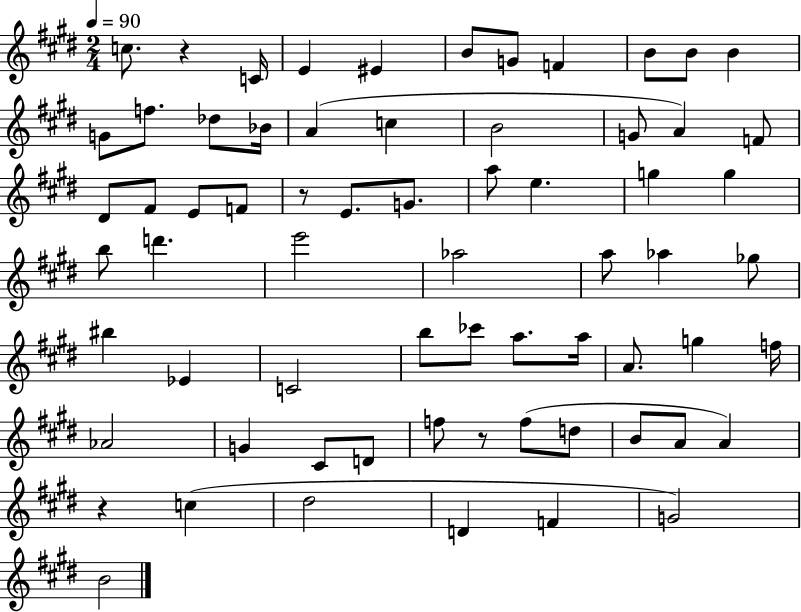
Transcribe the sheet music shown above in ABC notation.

X:1
T:
M:2/4
L:1/8
Q:1/4=90
K:E
=c3/2 z2 =C/2 | E2 ^E2 | B =G =F2 | B B B2 |
=G =f3/2 _d _B/2 | (A2 =c2 | B4 | =G A2) =F |
D F E =F | z E3/2 =G3/2 | a e3 | =g2 =g2 |
b =d'3 | e'4 | _a4 | a _a2 _g |
^b2 _E2 | =C4 | b _c' a3/2 a/2 | A3/2 =g2 =f/2 |
_A4 | =G2 C =D | =f z (=f =d | B A A2) |
z2 (=c2 | d4 | =D2 =F2 | =G4) |
B4 |]